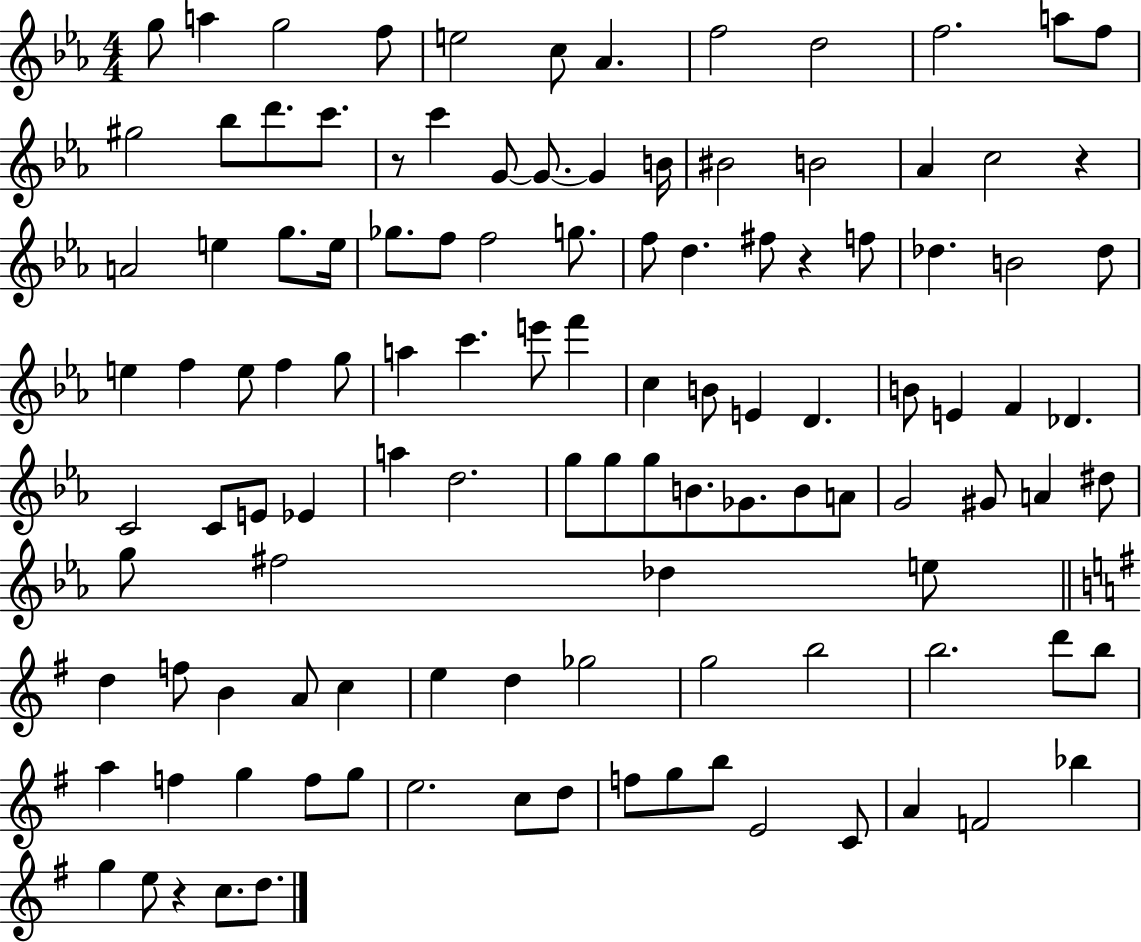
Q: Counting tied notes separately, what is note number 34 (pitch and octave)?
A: F5